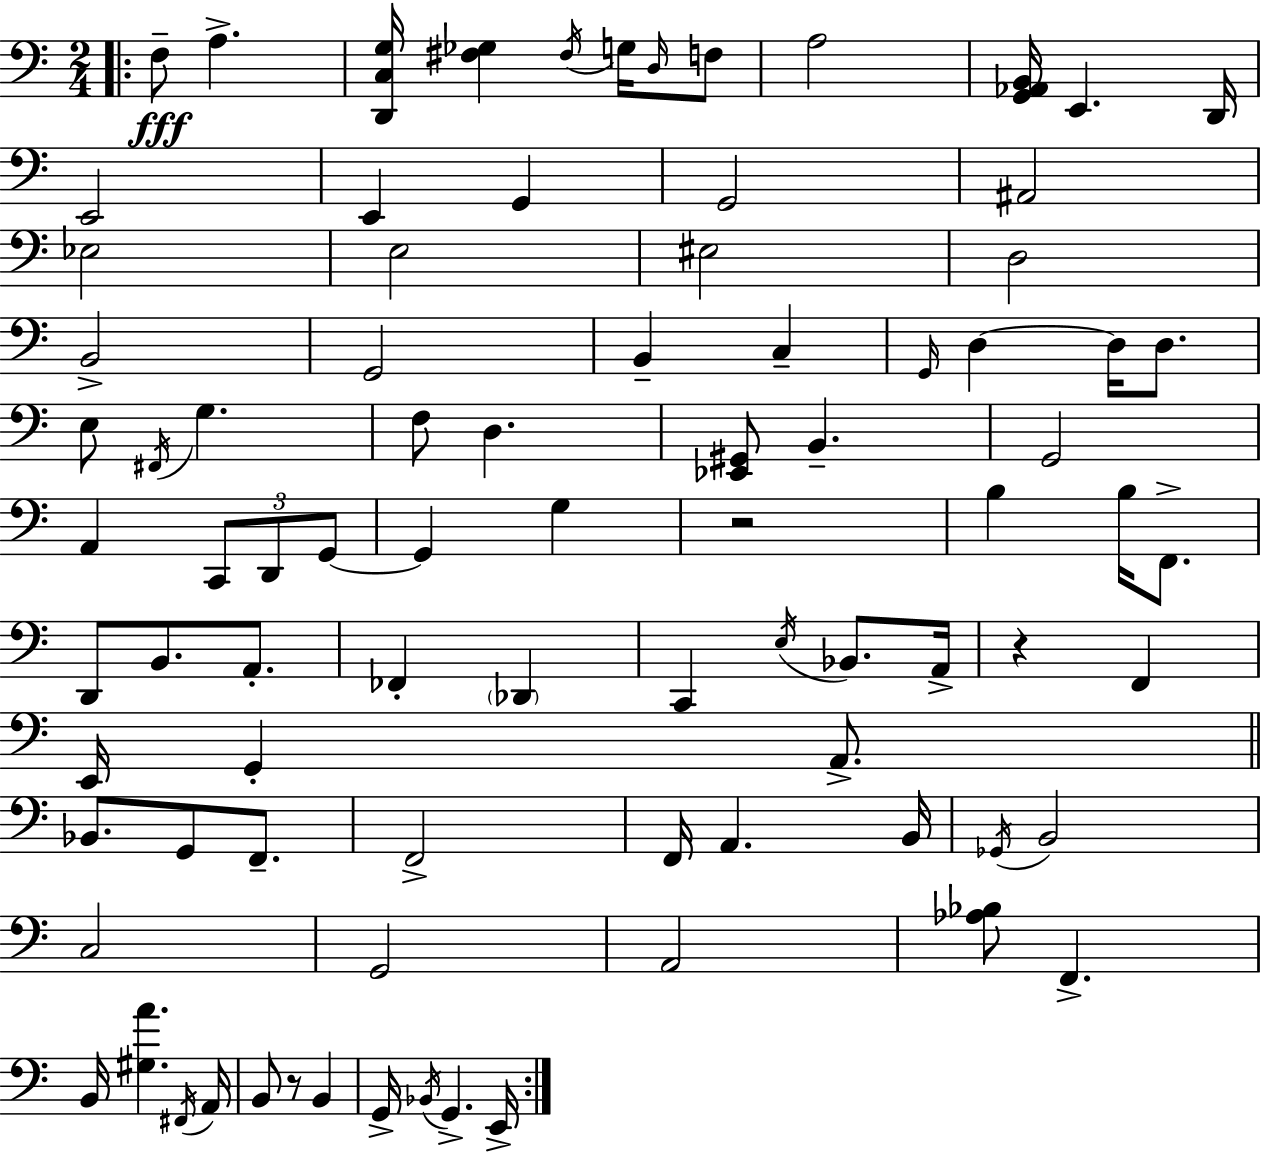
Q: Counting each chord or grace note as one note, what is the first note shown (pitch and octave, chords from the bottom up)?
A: F3